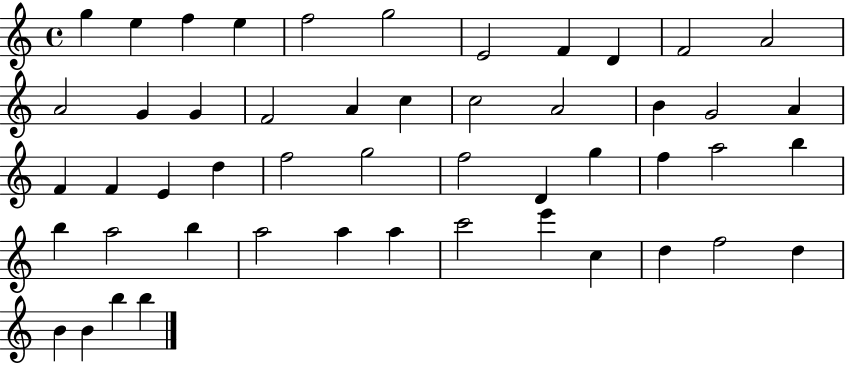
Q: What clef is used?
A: treble